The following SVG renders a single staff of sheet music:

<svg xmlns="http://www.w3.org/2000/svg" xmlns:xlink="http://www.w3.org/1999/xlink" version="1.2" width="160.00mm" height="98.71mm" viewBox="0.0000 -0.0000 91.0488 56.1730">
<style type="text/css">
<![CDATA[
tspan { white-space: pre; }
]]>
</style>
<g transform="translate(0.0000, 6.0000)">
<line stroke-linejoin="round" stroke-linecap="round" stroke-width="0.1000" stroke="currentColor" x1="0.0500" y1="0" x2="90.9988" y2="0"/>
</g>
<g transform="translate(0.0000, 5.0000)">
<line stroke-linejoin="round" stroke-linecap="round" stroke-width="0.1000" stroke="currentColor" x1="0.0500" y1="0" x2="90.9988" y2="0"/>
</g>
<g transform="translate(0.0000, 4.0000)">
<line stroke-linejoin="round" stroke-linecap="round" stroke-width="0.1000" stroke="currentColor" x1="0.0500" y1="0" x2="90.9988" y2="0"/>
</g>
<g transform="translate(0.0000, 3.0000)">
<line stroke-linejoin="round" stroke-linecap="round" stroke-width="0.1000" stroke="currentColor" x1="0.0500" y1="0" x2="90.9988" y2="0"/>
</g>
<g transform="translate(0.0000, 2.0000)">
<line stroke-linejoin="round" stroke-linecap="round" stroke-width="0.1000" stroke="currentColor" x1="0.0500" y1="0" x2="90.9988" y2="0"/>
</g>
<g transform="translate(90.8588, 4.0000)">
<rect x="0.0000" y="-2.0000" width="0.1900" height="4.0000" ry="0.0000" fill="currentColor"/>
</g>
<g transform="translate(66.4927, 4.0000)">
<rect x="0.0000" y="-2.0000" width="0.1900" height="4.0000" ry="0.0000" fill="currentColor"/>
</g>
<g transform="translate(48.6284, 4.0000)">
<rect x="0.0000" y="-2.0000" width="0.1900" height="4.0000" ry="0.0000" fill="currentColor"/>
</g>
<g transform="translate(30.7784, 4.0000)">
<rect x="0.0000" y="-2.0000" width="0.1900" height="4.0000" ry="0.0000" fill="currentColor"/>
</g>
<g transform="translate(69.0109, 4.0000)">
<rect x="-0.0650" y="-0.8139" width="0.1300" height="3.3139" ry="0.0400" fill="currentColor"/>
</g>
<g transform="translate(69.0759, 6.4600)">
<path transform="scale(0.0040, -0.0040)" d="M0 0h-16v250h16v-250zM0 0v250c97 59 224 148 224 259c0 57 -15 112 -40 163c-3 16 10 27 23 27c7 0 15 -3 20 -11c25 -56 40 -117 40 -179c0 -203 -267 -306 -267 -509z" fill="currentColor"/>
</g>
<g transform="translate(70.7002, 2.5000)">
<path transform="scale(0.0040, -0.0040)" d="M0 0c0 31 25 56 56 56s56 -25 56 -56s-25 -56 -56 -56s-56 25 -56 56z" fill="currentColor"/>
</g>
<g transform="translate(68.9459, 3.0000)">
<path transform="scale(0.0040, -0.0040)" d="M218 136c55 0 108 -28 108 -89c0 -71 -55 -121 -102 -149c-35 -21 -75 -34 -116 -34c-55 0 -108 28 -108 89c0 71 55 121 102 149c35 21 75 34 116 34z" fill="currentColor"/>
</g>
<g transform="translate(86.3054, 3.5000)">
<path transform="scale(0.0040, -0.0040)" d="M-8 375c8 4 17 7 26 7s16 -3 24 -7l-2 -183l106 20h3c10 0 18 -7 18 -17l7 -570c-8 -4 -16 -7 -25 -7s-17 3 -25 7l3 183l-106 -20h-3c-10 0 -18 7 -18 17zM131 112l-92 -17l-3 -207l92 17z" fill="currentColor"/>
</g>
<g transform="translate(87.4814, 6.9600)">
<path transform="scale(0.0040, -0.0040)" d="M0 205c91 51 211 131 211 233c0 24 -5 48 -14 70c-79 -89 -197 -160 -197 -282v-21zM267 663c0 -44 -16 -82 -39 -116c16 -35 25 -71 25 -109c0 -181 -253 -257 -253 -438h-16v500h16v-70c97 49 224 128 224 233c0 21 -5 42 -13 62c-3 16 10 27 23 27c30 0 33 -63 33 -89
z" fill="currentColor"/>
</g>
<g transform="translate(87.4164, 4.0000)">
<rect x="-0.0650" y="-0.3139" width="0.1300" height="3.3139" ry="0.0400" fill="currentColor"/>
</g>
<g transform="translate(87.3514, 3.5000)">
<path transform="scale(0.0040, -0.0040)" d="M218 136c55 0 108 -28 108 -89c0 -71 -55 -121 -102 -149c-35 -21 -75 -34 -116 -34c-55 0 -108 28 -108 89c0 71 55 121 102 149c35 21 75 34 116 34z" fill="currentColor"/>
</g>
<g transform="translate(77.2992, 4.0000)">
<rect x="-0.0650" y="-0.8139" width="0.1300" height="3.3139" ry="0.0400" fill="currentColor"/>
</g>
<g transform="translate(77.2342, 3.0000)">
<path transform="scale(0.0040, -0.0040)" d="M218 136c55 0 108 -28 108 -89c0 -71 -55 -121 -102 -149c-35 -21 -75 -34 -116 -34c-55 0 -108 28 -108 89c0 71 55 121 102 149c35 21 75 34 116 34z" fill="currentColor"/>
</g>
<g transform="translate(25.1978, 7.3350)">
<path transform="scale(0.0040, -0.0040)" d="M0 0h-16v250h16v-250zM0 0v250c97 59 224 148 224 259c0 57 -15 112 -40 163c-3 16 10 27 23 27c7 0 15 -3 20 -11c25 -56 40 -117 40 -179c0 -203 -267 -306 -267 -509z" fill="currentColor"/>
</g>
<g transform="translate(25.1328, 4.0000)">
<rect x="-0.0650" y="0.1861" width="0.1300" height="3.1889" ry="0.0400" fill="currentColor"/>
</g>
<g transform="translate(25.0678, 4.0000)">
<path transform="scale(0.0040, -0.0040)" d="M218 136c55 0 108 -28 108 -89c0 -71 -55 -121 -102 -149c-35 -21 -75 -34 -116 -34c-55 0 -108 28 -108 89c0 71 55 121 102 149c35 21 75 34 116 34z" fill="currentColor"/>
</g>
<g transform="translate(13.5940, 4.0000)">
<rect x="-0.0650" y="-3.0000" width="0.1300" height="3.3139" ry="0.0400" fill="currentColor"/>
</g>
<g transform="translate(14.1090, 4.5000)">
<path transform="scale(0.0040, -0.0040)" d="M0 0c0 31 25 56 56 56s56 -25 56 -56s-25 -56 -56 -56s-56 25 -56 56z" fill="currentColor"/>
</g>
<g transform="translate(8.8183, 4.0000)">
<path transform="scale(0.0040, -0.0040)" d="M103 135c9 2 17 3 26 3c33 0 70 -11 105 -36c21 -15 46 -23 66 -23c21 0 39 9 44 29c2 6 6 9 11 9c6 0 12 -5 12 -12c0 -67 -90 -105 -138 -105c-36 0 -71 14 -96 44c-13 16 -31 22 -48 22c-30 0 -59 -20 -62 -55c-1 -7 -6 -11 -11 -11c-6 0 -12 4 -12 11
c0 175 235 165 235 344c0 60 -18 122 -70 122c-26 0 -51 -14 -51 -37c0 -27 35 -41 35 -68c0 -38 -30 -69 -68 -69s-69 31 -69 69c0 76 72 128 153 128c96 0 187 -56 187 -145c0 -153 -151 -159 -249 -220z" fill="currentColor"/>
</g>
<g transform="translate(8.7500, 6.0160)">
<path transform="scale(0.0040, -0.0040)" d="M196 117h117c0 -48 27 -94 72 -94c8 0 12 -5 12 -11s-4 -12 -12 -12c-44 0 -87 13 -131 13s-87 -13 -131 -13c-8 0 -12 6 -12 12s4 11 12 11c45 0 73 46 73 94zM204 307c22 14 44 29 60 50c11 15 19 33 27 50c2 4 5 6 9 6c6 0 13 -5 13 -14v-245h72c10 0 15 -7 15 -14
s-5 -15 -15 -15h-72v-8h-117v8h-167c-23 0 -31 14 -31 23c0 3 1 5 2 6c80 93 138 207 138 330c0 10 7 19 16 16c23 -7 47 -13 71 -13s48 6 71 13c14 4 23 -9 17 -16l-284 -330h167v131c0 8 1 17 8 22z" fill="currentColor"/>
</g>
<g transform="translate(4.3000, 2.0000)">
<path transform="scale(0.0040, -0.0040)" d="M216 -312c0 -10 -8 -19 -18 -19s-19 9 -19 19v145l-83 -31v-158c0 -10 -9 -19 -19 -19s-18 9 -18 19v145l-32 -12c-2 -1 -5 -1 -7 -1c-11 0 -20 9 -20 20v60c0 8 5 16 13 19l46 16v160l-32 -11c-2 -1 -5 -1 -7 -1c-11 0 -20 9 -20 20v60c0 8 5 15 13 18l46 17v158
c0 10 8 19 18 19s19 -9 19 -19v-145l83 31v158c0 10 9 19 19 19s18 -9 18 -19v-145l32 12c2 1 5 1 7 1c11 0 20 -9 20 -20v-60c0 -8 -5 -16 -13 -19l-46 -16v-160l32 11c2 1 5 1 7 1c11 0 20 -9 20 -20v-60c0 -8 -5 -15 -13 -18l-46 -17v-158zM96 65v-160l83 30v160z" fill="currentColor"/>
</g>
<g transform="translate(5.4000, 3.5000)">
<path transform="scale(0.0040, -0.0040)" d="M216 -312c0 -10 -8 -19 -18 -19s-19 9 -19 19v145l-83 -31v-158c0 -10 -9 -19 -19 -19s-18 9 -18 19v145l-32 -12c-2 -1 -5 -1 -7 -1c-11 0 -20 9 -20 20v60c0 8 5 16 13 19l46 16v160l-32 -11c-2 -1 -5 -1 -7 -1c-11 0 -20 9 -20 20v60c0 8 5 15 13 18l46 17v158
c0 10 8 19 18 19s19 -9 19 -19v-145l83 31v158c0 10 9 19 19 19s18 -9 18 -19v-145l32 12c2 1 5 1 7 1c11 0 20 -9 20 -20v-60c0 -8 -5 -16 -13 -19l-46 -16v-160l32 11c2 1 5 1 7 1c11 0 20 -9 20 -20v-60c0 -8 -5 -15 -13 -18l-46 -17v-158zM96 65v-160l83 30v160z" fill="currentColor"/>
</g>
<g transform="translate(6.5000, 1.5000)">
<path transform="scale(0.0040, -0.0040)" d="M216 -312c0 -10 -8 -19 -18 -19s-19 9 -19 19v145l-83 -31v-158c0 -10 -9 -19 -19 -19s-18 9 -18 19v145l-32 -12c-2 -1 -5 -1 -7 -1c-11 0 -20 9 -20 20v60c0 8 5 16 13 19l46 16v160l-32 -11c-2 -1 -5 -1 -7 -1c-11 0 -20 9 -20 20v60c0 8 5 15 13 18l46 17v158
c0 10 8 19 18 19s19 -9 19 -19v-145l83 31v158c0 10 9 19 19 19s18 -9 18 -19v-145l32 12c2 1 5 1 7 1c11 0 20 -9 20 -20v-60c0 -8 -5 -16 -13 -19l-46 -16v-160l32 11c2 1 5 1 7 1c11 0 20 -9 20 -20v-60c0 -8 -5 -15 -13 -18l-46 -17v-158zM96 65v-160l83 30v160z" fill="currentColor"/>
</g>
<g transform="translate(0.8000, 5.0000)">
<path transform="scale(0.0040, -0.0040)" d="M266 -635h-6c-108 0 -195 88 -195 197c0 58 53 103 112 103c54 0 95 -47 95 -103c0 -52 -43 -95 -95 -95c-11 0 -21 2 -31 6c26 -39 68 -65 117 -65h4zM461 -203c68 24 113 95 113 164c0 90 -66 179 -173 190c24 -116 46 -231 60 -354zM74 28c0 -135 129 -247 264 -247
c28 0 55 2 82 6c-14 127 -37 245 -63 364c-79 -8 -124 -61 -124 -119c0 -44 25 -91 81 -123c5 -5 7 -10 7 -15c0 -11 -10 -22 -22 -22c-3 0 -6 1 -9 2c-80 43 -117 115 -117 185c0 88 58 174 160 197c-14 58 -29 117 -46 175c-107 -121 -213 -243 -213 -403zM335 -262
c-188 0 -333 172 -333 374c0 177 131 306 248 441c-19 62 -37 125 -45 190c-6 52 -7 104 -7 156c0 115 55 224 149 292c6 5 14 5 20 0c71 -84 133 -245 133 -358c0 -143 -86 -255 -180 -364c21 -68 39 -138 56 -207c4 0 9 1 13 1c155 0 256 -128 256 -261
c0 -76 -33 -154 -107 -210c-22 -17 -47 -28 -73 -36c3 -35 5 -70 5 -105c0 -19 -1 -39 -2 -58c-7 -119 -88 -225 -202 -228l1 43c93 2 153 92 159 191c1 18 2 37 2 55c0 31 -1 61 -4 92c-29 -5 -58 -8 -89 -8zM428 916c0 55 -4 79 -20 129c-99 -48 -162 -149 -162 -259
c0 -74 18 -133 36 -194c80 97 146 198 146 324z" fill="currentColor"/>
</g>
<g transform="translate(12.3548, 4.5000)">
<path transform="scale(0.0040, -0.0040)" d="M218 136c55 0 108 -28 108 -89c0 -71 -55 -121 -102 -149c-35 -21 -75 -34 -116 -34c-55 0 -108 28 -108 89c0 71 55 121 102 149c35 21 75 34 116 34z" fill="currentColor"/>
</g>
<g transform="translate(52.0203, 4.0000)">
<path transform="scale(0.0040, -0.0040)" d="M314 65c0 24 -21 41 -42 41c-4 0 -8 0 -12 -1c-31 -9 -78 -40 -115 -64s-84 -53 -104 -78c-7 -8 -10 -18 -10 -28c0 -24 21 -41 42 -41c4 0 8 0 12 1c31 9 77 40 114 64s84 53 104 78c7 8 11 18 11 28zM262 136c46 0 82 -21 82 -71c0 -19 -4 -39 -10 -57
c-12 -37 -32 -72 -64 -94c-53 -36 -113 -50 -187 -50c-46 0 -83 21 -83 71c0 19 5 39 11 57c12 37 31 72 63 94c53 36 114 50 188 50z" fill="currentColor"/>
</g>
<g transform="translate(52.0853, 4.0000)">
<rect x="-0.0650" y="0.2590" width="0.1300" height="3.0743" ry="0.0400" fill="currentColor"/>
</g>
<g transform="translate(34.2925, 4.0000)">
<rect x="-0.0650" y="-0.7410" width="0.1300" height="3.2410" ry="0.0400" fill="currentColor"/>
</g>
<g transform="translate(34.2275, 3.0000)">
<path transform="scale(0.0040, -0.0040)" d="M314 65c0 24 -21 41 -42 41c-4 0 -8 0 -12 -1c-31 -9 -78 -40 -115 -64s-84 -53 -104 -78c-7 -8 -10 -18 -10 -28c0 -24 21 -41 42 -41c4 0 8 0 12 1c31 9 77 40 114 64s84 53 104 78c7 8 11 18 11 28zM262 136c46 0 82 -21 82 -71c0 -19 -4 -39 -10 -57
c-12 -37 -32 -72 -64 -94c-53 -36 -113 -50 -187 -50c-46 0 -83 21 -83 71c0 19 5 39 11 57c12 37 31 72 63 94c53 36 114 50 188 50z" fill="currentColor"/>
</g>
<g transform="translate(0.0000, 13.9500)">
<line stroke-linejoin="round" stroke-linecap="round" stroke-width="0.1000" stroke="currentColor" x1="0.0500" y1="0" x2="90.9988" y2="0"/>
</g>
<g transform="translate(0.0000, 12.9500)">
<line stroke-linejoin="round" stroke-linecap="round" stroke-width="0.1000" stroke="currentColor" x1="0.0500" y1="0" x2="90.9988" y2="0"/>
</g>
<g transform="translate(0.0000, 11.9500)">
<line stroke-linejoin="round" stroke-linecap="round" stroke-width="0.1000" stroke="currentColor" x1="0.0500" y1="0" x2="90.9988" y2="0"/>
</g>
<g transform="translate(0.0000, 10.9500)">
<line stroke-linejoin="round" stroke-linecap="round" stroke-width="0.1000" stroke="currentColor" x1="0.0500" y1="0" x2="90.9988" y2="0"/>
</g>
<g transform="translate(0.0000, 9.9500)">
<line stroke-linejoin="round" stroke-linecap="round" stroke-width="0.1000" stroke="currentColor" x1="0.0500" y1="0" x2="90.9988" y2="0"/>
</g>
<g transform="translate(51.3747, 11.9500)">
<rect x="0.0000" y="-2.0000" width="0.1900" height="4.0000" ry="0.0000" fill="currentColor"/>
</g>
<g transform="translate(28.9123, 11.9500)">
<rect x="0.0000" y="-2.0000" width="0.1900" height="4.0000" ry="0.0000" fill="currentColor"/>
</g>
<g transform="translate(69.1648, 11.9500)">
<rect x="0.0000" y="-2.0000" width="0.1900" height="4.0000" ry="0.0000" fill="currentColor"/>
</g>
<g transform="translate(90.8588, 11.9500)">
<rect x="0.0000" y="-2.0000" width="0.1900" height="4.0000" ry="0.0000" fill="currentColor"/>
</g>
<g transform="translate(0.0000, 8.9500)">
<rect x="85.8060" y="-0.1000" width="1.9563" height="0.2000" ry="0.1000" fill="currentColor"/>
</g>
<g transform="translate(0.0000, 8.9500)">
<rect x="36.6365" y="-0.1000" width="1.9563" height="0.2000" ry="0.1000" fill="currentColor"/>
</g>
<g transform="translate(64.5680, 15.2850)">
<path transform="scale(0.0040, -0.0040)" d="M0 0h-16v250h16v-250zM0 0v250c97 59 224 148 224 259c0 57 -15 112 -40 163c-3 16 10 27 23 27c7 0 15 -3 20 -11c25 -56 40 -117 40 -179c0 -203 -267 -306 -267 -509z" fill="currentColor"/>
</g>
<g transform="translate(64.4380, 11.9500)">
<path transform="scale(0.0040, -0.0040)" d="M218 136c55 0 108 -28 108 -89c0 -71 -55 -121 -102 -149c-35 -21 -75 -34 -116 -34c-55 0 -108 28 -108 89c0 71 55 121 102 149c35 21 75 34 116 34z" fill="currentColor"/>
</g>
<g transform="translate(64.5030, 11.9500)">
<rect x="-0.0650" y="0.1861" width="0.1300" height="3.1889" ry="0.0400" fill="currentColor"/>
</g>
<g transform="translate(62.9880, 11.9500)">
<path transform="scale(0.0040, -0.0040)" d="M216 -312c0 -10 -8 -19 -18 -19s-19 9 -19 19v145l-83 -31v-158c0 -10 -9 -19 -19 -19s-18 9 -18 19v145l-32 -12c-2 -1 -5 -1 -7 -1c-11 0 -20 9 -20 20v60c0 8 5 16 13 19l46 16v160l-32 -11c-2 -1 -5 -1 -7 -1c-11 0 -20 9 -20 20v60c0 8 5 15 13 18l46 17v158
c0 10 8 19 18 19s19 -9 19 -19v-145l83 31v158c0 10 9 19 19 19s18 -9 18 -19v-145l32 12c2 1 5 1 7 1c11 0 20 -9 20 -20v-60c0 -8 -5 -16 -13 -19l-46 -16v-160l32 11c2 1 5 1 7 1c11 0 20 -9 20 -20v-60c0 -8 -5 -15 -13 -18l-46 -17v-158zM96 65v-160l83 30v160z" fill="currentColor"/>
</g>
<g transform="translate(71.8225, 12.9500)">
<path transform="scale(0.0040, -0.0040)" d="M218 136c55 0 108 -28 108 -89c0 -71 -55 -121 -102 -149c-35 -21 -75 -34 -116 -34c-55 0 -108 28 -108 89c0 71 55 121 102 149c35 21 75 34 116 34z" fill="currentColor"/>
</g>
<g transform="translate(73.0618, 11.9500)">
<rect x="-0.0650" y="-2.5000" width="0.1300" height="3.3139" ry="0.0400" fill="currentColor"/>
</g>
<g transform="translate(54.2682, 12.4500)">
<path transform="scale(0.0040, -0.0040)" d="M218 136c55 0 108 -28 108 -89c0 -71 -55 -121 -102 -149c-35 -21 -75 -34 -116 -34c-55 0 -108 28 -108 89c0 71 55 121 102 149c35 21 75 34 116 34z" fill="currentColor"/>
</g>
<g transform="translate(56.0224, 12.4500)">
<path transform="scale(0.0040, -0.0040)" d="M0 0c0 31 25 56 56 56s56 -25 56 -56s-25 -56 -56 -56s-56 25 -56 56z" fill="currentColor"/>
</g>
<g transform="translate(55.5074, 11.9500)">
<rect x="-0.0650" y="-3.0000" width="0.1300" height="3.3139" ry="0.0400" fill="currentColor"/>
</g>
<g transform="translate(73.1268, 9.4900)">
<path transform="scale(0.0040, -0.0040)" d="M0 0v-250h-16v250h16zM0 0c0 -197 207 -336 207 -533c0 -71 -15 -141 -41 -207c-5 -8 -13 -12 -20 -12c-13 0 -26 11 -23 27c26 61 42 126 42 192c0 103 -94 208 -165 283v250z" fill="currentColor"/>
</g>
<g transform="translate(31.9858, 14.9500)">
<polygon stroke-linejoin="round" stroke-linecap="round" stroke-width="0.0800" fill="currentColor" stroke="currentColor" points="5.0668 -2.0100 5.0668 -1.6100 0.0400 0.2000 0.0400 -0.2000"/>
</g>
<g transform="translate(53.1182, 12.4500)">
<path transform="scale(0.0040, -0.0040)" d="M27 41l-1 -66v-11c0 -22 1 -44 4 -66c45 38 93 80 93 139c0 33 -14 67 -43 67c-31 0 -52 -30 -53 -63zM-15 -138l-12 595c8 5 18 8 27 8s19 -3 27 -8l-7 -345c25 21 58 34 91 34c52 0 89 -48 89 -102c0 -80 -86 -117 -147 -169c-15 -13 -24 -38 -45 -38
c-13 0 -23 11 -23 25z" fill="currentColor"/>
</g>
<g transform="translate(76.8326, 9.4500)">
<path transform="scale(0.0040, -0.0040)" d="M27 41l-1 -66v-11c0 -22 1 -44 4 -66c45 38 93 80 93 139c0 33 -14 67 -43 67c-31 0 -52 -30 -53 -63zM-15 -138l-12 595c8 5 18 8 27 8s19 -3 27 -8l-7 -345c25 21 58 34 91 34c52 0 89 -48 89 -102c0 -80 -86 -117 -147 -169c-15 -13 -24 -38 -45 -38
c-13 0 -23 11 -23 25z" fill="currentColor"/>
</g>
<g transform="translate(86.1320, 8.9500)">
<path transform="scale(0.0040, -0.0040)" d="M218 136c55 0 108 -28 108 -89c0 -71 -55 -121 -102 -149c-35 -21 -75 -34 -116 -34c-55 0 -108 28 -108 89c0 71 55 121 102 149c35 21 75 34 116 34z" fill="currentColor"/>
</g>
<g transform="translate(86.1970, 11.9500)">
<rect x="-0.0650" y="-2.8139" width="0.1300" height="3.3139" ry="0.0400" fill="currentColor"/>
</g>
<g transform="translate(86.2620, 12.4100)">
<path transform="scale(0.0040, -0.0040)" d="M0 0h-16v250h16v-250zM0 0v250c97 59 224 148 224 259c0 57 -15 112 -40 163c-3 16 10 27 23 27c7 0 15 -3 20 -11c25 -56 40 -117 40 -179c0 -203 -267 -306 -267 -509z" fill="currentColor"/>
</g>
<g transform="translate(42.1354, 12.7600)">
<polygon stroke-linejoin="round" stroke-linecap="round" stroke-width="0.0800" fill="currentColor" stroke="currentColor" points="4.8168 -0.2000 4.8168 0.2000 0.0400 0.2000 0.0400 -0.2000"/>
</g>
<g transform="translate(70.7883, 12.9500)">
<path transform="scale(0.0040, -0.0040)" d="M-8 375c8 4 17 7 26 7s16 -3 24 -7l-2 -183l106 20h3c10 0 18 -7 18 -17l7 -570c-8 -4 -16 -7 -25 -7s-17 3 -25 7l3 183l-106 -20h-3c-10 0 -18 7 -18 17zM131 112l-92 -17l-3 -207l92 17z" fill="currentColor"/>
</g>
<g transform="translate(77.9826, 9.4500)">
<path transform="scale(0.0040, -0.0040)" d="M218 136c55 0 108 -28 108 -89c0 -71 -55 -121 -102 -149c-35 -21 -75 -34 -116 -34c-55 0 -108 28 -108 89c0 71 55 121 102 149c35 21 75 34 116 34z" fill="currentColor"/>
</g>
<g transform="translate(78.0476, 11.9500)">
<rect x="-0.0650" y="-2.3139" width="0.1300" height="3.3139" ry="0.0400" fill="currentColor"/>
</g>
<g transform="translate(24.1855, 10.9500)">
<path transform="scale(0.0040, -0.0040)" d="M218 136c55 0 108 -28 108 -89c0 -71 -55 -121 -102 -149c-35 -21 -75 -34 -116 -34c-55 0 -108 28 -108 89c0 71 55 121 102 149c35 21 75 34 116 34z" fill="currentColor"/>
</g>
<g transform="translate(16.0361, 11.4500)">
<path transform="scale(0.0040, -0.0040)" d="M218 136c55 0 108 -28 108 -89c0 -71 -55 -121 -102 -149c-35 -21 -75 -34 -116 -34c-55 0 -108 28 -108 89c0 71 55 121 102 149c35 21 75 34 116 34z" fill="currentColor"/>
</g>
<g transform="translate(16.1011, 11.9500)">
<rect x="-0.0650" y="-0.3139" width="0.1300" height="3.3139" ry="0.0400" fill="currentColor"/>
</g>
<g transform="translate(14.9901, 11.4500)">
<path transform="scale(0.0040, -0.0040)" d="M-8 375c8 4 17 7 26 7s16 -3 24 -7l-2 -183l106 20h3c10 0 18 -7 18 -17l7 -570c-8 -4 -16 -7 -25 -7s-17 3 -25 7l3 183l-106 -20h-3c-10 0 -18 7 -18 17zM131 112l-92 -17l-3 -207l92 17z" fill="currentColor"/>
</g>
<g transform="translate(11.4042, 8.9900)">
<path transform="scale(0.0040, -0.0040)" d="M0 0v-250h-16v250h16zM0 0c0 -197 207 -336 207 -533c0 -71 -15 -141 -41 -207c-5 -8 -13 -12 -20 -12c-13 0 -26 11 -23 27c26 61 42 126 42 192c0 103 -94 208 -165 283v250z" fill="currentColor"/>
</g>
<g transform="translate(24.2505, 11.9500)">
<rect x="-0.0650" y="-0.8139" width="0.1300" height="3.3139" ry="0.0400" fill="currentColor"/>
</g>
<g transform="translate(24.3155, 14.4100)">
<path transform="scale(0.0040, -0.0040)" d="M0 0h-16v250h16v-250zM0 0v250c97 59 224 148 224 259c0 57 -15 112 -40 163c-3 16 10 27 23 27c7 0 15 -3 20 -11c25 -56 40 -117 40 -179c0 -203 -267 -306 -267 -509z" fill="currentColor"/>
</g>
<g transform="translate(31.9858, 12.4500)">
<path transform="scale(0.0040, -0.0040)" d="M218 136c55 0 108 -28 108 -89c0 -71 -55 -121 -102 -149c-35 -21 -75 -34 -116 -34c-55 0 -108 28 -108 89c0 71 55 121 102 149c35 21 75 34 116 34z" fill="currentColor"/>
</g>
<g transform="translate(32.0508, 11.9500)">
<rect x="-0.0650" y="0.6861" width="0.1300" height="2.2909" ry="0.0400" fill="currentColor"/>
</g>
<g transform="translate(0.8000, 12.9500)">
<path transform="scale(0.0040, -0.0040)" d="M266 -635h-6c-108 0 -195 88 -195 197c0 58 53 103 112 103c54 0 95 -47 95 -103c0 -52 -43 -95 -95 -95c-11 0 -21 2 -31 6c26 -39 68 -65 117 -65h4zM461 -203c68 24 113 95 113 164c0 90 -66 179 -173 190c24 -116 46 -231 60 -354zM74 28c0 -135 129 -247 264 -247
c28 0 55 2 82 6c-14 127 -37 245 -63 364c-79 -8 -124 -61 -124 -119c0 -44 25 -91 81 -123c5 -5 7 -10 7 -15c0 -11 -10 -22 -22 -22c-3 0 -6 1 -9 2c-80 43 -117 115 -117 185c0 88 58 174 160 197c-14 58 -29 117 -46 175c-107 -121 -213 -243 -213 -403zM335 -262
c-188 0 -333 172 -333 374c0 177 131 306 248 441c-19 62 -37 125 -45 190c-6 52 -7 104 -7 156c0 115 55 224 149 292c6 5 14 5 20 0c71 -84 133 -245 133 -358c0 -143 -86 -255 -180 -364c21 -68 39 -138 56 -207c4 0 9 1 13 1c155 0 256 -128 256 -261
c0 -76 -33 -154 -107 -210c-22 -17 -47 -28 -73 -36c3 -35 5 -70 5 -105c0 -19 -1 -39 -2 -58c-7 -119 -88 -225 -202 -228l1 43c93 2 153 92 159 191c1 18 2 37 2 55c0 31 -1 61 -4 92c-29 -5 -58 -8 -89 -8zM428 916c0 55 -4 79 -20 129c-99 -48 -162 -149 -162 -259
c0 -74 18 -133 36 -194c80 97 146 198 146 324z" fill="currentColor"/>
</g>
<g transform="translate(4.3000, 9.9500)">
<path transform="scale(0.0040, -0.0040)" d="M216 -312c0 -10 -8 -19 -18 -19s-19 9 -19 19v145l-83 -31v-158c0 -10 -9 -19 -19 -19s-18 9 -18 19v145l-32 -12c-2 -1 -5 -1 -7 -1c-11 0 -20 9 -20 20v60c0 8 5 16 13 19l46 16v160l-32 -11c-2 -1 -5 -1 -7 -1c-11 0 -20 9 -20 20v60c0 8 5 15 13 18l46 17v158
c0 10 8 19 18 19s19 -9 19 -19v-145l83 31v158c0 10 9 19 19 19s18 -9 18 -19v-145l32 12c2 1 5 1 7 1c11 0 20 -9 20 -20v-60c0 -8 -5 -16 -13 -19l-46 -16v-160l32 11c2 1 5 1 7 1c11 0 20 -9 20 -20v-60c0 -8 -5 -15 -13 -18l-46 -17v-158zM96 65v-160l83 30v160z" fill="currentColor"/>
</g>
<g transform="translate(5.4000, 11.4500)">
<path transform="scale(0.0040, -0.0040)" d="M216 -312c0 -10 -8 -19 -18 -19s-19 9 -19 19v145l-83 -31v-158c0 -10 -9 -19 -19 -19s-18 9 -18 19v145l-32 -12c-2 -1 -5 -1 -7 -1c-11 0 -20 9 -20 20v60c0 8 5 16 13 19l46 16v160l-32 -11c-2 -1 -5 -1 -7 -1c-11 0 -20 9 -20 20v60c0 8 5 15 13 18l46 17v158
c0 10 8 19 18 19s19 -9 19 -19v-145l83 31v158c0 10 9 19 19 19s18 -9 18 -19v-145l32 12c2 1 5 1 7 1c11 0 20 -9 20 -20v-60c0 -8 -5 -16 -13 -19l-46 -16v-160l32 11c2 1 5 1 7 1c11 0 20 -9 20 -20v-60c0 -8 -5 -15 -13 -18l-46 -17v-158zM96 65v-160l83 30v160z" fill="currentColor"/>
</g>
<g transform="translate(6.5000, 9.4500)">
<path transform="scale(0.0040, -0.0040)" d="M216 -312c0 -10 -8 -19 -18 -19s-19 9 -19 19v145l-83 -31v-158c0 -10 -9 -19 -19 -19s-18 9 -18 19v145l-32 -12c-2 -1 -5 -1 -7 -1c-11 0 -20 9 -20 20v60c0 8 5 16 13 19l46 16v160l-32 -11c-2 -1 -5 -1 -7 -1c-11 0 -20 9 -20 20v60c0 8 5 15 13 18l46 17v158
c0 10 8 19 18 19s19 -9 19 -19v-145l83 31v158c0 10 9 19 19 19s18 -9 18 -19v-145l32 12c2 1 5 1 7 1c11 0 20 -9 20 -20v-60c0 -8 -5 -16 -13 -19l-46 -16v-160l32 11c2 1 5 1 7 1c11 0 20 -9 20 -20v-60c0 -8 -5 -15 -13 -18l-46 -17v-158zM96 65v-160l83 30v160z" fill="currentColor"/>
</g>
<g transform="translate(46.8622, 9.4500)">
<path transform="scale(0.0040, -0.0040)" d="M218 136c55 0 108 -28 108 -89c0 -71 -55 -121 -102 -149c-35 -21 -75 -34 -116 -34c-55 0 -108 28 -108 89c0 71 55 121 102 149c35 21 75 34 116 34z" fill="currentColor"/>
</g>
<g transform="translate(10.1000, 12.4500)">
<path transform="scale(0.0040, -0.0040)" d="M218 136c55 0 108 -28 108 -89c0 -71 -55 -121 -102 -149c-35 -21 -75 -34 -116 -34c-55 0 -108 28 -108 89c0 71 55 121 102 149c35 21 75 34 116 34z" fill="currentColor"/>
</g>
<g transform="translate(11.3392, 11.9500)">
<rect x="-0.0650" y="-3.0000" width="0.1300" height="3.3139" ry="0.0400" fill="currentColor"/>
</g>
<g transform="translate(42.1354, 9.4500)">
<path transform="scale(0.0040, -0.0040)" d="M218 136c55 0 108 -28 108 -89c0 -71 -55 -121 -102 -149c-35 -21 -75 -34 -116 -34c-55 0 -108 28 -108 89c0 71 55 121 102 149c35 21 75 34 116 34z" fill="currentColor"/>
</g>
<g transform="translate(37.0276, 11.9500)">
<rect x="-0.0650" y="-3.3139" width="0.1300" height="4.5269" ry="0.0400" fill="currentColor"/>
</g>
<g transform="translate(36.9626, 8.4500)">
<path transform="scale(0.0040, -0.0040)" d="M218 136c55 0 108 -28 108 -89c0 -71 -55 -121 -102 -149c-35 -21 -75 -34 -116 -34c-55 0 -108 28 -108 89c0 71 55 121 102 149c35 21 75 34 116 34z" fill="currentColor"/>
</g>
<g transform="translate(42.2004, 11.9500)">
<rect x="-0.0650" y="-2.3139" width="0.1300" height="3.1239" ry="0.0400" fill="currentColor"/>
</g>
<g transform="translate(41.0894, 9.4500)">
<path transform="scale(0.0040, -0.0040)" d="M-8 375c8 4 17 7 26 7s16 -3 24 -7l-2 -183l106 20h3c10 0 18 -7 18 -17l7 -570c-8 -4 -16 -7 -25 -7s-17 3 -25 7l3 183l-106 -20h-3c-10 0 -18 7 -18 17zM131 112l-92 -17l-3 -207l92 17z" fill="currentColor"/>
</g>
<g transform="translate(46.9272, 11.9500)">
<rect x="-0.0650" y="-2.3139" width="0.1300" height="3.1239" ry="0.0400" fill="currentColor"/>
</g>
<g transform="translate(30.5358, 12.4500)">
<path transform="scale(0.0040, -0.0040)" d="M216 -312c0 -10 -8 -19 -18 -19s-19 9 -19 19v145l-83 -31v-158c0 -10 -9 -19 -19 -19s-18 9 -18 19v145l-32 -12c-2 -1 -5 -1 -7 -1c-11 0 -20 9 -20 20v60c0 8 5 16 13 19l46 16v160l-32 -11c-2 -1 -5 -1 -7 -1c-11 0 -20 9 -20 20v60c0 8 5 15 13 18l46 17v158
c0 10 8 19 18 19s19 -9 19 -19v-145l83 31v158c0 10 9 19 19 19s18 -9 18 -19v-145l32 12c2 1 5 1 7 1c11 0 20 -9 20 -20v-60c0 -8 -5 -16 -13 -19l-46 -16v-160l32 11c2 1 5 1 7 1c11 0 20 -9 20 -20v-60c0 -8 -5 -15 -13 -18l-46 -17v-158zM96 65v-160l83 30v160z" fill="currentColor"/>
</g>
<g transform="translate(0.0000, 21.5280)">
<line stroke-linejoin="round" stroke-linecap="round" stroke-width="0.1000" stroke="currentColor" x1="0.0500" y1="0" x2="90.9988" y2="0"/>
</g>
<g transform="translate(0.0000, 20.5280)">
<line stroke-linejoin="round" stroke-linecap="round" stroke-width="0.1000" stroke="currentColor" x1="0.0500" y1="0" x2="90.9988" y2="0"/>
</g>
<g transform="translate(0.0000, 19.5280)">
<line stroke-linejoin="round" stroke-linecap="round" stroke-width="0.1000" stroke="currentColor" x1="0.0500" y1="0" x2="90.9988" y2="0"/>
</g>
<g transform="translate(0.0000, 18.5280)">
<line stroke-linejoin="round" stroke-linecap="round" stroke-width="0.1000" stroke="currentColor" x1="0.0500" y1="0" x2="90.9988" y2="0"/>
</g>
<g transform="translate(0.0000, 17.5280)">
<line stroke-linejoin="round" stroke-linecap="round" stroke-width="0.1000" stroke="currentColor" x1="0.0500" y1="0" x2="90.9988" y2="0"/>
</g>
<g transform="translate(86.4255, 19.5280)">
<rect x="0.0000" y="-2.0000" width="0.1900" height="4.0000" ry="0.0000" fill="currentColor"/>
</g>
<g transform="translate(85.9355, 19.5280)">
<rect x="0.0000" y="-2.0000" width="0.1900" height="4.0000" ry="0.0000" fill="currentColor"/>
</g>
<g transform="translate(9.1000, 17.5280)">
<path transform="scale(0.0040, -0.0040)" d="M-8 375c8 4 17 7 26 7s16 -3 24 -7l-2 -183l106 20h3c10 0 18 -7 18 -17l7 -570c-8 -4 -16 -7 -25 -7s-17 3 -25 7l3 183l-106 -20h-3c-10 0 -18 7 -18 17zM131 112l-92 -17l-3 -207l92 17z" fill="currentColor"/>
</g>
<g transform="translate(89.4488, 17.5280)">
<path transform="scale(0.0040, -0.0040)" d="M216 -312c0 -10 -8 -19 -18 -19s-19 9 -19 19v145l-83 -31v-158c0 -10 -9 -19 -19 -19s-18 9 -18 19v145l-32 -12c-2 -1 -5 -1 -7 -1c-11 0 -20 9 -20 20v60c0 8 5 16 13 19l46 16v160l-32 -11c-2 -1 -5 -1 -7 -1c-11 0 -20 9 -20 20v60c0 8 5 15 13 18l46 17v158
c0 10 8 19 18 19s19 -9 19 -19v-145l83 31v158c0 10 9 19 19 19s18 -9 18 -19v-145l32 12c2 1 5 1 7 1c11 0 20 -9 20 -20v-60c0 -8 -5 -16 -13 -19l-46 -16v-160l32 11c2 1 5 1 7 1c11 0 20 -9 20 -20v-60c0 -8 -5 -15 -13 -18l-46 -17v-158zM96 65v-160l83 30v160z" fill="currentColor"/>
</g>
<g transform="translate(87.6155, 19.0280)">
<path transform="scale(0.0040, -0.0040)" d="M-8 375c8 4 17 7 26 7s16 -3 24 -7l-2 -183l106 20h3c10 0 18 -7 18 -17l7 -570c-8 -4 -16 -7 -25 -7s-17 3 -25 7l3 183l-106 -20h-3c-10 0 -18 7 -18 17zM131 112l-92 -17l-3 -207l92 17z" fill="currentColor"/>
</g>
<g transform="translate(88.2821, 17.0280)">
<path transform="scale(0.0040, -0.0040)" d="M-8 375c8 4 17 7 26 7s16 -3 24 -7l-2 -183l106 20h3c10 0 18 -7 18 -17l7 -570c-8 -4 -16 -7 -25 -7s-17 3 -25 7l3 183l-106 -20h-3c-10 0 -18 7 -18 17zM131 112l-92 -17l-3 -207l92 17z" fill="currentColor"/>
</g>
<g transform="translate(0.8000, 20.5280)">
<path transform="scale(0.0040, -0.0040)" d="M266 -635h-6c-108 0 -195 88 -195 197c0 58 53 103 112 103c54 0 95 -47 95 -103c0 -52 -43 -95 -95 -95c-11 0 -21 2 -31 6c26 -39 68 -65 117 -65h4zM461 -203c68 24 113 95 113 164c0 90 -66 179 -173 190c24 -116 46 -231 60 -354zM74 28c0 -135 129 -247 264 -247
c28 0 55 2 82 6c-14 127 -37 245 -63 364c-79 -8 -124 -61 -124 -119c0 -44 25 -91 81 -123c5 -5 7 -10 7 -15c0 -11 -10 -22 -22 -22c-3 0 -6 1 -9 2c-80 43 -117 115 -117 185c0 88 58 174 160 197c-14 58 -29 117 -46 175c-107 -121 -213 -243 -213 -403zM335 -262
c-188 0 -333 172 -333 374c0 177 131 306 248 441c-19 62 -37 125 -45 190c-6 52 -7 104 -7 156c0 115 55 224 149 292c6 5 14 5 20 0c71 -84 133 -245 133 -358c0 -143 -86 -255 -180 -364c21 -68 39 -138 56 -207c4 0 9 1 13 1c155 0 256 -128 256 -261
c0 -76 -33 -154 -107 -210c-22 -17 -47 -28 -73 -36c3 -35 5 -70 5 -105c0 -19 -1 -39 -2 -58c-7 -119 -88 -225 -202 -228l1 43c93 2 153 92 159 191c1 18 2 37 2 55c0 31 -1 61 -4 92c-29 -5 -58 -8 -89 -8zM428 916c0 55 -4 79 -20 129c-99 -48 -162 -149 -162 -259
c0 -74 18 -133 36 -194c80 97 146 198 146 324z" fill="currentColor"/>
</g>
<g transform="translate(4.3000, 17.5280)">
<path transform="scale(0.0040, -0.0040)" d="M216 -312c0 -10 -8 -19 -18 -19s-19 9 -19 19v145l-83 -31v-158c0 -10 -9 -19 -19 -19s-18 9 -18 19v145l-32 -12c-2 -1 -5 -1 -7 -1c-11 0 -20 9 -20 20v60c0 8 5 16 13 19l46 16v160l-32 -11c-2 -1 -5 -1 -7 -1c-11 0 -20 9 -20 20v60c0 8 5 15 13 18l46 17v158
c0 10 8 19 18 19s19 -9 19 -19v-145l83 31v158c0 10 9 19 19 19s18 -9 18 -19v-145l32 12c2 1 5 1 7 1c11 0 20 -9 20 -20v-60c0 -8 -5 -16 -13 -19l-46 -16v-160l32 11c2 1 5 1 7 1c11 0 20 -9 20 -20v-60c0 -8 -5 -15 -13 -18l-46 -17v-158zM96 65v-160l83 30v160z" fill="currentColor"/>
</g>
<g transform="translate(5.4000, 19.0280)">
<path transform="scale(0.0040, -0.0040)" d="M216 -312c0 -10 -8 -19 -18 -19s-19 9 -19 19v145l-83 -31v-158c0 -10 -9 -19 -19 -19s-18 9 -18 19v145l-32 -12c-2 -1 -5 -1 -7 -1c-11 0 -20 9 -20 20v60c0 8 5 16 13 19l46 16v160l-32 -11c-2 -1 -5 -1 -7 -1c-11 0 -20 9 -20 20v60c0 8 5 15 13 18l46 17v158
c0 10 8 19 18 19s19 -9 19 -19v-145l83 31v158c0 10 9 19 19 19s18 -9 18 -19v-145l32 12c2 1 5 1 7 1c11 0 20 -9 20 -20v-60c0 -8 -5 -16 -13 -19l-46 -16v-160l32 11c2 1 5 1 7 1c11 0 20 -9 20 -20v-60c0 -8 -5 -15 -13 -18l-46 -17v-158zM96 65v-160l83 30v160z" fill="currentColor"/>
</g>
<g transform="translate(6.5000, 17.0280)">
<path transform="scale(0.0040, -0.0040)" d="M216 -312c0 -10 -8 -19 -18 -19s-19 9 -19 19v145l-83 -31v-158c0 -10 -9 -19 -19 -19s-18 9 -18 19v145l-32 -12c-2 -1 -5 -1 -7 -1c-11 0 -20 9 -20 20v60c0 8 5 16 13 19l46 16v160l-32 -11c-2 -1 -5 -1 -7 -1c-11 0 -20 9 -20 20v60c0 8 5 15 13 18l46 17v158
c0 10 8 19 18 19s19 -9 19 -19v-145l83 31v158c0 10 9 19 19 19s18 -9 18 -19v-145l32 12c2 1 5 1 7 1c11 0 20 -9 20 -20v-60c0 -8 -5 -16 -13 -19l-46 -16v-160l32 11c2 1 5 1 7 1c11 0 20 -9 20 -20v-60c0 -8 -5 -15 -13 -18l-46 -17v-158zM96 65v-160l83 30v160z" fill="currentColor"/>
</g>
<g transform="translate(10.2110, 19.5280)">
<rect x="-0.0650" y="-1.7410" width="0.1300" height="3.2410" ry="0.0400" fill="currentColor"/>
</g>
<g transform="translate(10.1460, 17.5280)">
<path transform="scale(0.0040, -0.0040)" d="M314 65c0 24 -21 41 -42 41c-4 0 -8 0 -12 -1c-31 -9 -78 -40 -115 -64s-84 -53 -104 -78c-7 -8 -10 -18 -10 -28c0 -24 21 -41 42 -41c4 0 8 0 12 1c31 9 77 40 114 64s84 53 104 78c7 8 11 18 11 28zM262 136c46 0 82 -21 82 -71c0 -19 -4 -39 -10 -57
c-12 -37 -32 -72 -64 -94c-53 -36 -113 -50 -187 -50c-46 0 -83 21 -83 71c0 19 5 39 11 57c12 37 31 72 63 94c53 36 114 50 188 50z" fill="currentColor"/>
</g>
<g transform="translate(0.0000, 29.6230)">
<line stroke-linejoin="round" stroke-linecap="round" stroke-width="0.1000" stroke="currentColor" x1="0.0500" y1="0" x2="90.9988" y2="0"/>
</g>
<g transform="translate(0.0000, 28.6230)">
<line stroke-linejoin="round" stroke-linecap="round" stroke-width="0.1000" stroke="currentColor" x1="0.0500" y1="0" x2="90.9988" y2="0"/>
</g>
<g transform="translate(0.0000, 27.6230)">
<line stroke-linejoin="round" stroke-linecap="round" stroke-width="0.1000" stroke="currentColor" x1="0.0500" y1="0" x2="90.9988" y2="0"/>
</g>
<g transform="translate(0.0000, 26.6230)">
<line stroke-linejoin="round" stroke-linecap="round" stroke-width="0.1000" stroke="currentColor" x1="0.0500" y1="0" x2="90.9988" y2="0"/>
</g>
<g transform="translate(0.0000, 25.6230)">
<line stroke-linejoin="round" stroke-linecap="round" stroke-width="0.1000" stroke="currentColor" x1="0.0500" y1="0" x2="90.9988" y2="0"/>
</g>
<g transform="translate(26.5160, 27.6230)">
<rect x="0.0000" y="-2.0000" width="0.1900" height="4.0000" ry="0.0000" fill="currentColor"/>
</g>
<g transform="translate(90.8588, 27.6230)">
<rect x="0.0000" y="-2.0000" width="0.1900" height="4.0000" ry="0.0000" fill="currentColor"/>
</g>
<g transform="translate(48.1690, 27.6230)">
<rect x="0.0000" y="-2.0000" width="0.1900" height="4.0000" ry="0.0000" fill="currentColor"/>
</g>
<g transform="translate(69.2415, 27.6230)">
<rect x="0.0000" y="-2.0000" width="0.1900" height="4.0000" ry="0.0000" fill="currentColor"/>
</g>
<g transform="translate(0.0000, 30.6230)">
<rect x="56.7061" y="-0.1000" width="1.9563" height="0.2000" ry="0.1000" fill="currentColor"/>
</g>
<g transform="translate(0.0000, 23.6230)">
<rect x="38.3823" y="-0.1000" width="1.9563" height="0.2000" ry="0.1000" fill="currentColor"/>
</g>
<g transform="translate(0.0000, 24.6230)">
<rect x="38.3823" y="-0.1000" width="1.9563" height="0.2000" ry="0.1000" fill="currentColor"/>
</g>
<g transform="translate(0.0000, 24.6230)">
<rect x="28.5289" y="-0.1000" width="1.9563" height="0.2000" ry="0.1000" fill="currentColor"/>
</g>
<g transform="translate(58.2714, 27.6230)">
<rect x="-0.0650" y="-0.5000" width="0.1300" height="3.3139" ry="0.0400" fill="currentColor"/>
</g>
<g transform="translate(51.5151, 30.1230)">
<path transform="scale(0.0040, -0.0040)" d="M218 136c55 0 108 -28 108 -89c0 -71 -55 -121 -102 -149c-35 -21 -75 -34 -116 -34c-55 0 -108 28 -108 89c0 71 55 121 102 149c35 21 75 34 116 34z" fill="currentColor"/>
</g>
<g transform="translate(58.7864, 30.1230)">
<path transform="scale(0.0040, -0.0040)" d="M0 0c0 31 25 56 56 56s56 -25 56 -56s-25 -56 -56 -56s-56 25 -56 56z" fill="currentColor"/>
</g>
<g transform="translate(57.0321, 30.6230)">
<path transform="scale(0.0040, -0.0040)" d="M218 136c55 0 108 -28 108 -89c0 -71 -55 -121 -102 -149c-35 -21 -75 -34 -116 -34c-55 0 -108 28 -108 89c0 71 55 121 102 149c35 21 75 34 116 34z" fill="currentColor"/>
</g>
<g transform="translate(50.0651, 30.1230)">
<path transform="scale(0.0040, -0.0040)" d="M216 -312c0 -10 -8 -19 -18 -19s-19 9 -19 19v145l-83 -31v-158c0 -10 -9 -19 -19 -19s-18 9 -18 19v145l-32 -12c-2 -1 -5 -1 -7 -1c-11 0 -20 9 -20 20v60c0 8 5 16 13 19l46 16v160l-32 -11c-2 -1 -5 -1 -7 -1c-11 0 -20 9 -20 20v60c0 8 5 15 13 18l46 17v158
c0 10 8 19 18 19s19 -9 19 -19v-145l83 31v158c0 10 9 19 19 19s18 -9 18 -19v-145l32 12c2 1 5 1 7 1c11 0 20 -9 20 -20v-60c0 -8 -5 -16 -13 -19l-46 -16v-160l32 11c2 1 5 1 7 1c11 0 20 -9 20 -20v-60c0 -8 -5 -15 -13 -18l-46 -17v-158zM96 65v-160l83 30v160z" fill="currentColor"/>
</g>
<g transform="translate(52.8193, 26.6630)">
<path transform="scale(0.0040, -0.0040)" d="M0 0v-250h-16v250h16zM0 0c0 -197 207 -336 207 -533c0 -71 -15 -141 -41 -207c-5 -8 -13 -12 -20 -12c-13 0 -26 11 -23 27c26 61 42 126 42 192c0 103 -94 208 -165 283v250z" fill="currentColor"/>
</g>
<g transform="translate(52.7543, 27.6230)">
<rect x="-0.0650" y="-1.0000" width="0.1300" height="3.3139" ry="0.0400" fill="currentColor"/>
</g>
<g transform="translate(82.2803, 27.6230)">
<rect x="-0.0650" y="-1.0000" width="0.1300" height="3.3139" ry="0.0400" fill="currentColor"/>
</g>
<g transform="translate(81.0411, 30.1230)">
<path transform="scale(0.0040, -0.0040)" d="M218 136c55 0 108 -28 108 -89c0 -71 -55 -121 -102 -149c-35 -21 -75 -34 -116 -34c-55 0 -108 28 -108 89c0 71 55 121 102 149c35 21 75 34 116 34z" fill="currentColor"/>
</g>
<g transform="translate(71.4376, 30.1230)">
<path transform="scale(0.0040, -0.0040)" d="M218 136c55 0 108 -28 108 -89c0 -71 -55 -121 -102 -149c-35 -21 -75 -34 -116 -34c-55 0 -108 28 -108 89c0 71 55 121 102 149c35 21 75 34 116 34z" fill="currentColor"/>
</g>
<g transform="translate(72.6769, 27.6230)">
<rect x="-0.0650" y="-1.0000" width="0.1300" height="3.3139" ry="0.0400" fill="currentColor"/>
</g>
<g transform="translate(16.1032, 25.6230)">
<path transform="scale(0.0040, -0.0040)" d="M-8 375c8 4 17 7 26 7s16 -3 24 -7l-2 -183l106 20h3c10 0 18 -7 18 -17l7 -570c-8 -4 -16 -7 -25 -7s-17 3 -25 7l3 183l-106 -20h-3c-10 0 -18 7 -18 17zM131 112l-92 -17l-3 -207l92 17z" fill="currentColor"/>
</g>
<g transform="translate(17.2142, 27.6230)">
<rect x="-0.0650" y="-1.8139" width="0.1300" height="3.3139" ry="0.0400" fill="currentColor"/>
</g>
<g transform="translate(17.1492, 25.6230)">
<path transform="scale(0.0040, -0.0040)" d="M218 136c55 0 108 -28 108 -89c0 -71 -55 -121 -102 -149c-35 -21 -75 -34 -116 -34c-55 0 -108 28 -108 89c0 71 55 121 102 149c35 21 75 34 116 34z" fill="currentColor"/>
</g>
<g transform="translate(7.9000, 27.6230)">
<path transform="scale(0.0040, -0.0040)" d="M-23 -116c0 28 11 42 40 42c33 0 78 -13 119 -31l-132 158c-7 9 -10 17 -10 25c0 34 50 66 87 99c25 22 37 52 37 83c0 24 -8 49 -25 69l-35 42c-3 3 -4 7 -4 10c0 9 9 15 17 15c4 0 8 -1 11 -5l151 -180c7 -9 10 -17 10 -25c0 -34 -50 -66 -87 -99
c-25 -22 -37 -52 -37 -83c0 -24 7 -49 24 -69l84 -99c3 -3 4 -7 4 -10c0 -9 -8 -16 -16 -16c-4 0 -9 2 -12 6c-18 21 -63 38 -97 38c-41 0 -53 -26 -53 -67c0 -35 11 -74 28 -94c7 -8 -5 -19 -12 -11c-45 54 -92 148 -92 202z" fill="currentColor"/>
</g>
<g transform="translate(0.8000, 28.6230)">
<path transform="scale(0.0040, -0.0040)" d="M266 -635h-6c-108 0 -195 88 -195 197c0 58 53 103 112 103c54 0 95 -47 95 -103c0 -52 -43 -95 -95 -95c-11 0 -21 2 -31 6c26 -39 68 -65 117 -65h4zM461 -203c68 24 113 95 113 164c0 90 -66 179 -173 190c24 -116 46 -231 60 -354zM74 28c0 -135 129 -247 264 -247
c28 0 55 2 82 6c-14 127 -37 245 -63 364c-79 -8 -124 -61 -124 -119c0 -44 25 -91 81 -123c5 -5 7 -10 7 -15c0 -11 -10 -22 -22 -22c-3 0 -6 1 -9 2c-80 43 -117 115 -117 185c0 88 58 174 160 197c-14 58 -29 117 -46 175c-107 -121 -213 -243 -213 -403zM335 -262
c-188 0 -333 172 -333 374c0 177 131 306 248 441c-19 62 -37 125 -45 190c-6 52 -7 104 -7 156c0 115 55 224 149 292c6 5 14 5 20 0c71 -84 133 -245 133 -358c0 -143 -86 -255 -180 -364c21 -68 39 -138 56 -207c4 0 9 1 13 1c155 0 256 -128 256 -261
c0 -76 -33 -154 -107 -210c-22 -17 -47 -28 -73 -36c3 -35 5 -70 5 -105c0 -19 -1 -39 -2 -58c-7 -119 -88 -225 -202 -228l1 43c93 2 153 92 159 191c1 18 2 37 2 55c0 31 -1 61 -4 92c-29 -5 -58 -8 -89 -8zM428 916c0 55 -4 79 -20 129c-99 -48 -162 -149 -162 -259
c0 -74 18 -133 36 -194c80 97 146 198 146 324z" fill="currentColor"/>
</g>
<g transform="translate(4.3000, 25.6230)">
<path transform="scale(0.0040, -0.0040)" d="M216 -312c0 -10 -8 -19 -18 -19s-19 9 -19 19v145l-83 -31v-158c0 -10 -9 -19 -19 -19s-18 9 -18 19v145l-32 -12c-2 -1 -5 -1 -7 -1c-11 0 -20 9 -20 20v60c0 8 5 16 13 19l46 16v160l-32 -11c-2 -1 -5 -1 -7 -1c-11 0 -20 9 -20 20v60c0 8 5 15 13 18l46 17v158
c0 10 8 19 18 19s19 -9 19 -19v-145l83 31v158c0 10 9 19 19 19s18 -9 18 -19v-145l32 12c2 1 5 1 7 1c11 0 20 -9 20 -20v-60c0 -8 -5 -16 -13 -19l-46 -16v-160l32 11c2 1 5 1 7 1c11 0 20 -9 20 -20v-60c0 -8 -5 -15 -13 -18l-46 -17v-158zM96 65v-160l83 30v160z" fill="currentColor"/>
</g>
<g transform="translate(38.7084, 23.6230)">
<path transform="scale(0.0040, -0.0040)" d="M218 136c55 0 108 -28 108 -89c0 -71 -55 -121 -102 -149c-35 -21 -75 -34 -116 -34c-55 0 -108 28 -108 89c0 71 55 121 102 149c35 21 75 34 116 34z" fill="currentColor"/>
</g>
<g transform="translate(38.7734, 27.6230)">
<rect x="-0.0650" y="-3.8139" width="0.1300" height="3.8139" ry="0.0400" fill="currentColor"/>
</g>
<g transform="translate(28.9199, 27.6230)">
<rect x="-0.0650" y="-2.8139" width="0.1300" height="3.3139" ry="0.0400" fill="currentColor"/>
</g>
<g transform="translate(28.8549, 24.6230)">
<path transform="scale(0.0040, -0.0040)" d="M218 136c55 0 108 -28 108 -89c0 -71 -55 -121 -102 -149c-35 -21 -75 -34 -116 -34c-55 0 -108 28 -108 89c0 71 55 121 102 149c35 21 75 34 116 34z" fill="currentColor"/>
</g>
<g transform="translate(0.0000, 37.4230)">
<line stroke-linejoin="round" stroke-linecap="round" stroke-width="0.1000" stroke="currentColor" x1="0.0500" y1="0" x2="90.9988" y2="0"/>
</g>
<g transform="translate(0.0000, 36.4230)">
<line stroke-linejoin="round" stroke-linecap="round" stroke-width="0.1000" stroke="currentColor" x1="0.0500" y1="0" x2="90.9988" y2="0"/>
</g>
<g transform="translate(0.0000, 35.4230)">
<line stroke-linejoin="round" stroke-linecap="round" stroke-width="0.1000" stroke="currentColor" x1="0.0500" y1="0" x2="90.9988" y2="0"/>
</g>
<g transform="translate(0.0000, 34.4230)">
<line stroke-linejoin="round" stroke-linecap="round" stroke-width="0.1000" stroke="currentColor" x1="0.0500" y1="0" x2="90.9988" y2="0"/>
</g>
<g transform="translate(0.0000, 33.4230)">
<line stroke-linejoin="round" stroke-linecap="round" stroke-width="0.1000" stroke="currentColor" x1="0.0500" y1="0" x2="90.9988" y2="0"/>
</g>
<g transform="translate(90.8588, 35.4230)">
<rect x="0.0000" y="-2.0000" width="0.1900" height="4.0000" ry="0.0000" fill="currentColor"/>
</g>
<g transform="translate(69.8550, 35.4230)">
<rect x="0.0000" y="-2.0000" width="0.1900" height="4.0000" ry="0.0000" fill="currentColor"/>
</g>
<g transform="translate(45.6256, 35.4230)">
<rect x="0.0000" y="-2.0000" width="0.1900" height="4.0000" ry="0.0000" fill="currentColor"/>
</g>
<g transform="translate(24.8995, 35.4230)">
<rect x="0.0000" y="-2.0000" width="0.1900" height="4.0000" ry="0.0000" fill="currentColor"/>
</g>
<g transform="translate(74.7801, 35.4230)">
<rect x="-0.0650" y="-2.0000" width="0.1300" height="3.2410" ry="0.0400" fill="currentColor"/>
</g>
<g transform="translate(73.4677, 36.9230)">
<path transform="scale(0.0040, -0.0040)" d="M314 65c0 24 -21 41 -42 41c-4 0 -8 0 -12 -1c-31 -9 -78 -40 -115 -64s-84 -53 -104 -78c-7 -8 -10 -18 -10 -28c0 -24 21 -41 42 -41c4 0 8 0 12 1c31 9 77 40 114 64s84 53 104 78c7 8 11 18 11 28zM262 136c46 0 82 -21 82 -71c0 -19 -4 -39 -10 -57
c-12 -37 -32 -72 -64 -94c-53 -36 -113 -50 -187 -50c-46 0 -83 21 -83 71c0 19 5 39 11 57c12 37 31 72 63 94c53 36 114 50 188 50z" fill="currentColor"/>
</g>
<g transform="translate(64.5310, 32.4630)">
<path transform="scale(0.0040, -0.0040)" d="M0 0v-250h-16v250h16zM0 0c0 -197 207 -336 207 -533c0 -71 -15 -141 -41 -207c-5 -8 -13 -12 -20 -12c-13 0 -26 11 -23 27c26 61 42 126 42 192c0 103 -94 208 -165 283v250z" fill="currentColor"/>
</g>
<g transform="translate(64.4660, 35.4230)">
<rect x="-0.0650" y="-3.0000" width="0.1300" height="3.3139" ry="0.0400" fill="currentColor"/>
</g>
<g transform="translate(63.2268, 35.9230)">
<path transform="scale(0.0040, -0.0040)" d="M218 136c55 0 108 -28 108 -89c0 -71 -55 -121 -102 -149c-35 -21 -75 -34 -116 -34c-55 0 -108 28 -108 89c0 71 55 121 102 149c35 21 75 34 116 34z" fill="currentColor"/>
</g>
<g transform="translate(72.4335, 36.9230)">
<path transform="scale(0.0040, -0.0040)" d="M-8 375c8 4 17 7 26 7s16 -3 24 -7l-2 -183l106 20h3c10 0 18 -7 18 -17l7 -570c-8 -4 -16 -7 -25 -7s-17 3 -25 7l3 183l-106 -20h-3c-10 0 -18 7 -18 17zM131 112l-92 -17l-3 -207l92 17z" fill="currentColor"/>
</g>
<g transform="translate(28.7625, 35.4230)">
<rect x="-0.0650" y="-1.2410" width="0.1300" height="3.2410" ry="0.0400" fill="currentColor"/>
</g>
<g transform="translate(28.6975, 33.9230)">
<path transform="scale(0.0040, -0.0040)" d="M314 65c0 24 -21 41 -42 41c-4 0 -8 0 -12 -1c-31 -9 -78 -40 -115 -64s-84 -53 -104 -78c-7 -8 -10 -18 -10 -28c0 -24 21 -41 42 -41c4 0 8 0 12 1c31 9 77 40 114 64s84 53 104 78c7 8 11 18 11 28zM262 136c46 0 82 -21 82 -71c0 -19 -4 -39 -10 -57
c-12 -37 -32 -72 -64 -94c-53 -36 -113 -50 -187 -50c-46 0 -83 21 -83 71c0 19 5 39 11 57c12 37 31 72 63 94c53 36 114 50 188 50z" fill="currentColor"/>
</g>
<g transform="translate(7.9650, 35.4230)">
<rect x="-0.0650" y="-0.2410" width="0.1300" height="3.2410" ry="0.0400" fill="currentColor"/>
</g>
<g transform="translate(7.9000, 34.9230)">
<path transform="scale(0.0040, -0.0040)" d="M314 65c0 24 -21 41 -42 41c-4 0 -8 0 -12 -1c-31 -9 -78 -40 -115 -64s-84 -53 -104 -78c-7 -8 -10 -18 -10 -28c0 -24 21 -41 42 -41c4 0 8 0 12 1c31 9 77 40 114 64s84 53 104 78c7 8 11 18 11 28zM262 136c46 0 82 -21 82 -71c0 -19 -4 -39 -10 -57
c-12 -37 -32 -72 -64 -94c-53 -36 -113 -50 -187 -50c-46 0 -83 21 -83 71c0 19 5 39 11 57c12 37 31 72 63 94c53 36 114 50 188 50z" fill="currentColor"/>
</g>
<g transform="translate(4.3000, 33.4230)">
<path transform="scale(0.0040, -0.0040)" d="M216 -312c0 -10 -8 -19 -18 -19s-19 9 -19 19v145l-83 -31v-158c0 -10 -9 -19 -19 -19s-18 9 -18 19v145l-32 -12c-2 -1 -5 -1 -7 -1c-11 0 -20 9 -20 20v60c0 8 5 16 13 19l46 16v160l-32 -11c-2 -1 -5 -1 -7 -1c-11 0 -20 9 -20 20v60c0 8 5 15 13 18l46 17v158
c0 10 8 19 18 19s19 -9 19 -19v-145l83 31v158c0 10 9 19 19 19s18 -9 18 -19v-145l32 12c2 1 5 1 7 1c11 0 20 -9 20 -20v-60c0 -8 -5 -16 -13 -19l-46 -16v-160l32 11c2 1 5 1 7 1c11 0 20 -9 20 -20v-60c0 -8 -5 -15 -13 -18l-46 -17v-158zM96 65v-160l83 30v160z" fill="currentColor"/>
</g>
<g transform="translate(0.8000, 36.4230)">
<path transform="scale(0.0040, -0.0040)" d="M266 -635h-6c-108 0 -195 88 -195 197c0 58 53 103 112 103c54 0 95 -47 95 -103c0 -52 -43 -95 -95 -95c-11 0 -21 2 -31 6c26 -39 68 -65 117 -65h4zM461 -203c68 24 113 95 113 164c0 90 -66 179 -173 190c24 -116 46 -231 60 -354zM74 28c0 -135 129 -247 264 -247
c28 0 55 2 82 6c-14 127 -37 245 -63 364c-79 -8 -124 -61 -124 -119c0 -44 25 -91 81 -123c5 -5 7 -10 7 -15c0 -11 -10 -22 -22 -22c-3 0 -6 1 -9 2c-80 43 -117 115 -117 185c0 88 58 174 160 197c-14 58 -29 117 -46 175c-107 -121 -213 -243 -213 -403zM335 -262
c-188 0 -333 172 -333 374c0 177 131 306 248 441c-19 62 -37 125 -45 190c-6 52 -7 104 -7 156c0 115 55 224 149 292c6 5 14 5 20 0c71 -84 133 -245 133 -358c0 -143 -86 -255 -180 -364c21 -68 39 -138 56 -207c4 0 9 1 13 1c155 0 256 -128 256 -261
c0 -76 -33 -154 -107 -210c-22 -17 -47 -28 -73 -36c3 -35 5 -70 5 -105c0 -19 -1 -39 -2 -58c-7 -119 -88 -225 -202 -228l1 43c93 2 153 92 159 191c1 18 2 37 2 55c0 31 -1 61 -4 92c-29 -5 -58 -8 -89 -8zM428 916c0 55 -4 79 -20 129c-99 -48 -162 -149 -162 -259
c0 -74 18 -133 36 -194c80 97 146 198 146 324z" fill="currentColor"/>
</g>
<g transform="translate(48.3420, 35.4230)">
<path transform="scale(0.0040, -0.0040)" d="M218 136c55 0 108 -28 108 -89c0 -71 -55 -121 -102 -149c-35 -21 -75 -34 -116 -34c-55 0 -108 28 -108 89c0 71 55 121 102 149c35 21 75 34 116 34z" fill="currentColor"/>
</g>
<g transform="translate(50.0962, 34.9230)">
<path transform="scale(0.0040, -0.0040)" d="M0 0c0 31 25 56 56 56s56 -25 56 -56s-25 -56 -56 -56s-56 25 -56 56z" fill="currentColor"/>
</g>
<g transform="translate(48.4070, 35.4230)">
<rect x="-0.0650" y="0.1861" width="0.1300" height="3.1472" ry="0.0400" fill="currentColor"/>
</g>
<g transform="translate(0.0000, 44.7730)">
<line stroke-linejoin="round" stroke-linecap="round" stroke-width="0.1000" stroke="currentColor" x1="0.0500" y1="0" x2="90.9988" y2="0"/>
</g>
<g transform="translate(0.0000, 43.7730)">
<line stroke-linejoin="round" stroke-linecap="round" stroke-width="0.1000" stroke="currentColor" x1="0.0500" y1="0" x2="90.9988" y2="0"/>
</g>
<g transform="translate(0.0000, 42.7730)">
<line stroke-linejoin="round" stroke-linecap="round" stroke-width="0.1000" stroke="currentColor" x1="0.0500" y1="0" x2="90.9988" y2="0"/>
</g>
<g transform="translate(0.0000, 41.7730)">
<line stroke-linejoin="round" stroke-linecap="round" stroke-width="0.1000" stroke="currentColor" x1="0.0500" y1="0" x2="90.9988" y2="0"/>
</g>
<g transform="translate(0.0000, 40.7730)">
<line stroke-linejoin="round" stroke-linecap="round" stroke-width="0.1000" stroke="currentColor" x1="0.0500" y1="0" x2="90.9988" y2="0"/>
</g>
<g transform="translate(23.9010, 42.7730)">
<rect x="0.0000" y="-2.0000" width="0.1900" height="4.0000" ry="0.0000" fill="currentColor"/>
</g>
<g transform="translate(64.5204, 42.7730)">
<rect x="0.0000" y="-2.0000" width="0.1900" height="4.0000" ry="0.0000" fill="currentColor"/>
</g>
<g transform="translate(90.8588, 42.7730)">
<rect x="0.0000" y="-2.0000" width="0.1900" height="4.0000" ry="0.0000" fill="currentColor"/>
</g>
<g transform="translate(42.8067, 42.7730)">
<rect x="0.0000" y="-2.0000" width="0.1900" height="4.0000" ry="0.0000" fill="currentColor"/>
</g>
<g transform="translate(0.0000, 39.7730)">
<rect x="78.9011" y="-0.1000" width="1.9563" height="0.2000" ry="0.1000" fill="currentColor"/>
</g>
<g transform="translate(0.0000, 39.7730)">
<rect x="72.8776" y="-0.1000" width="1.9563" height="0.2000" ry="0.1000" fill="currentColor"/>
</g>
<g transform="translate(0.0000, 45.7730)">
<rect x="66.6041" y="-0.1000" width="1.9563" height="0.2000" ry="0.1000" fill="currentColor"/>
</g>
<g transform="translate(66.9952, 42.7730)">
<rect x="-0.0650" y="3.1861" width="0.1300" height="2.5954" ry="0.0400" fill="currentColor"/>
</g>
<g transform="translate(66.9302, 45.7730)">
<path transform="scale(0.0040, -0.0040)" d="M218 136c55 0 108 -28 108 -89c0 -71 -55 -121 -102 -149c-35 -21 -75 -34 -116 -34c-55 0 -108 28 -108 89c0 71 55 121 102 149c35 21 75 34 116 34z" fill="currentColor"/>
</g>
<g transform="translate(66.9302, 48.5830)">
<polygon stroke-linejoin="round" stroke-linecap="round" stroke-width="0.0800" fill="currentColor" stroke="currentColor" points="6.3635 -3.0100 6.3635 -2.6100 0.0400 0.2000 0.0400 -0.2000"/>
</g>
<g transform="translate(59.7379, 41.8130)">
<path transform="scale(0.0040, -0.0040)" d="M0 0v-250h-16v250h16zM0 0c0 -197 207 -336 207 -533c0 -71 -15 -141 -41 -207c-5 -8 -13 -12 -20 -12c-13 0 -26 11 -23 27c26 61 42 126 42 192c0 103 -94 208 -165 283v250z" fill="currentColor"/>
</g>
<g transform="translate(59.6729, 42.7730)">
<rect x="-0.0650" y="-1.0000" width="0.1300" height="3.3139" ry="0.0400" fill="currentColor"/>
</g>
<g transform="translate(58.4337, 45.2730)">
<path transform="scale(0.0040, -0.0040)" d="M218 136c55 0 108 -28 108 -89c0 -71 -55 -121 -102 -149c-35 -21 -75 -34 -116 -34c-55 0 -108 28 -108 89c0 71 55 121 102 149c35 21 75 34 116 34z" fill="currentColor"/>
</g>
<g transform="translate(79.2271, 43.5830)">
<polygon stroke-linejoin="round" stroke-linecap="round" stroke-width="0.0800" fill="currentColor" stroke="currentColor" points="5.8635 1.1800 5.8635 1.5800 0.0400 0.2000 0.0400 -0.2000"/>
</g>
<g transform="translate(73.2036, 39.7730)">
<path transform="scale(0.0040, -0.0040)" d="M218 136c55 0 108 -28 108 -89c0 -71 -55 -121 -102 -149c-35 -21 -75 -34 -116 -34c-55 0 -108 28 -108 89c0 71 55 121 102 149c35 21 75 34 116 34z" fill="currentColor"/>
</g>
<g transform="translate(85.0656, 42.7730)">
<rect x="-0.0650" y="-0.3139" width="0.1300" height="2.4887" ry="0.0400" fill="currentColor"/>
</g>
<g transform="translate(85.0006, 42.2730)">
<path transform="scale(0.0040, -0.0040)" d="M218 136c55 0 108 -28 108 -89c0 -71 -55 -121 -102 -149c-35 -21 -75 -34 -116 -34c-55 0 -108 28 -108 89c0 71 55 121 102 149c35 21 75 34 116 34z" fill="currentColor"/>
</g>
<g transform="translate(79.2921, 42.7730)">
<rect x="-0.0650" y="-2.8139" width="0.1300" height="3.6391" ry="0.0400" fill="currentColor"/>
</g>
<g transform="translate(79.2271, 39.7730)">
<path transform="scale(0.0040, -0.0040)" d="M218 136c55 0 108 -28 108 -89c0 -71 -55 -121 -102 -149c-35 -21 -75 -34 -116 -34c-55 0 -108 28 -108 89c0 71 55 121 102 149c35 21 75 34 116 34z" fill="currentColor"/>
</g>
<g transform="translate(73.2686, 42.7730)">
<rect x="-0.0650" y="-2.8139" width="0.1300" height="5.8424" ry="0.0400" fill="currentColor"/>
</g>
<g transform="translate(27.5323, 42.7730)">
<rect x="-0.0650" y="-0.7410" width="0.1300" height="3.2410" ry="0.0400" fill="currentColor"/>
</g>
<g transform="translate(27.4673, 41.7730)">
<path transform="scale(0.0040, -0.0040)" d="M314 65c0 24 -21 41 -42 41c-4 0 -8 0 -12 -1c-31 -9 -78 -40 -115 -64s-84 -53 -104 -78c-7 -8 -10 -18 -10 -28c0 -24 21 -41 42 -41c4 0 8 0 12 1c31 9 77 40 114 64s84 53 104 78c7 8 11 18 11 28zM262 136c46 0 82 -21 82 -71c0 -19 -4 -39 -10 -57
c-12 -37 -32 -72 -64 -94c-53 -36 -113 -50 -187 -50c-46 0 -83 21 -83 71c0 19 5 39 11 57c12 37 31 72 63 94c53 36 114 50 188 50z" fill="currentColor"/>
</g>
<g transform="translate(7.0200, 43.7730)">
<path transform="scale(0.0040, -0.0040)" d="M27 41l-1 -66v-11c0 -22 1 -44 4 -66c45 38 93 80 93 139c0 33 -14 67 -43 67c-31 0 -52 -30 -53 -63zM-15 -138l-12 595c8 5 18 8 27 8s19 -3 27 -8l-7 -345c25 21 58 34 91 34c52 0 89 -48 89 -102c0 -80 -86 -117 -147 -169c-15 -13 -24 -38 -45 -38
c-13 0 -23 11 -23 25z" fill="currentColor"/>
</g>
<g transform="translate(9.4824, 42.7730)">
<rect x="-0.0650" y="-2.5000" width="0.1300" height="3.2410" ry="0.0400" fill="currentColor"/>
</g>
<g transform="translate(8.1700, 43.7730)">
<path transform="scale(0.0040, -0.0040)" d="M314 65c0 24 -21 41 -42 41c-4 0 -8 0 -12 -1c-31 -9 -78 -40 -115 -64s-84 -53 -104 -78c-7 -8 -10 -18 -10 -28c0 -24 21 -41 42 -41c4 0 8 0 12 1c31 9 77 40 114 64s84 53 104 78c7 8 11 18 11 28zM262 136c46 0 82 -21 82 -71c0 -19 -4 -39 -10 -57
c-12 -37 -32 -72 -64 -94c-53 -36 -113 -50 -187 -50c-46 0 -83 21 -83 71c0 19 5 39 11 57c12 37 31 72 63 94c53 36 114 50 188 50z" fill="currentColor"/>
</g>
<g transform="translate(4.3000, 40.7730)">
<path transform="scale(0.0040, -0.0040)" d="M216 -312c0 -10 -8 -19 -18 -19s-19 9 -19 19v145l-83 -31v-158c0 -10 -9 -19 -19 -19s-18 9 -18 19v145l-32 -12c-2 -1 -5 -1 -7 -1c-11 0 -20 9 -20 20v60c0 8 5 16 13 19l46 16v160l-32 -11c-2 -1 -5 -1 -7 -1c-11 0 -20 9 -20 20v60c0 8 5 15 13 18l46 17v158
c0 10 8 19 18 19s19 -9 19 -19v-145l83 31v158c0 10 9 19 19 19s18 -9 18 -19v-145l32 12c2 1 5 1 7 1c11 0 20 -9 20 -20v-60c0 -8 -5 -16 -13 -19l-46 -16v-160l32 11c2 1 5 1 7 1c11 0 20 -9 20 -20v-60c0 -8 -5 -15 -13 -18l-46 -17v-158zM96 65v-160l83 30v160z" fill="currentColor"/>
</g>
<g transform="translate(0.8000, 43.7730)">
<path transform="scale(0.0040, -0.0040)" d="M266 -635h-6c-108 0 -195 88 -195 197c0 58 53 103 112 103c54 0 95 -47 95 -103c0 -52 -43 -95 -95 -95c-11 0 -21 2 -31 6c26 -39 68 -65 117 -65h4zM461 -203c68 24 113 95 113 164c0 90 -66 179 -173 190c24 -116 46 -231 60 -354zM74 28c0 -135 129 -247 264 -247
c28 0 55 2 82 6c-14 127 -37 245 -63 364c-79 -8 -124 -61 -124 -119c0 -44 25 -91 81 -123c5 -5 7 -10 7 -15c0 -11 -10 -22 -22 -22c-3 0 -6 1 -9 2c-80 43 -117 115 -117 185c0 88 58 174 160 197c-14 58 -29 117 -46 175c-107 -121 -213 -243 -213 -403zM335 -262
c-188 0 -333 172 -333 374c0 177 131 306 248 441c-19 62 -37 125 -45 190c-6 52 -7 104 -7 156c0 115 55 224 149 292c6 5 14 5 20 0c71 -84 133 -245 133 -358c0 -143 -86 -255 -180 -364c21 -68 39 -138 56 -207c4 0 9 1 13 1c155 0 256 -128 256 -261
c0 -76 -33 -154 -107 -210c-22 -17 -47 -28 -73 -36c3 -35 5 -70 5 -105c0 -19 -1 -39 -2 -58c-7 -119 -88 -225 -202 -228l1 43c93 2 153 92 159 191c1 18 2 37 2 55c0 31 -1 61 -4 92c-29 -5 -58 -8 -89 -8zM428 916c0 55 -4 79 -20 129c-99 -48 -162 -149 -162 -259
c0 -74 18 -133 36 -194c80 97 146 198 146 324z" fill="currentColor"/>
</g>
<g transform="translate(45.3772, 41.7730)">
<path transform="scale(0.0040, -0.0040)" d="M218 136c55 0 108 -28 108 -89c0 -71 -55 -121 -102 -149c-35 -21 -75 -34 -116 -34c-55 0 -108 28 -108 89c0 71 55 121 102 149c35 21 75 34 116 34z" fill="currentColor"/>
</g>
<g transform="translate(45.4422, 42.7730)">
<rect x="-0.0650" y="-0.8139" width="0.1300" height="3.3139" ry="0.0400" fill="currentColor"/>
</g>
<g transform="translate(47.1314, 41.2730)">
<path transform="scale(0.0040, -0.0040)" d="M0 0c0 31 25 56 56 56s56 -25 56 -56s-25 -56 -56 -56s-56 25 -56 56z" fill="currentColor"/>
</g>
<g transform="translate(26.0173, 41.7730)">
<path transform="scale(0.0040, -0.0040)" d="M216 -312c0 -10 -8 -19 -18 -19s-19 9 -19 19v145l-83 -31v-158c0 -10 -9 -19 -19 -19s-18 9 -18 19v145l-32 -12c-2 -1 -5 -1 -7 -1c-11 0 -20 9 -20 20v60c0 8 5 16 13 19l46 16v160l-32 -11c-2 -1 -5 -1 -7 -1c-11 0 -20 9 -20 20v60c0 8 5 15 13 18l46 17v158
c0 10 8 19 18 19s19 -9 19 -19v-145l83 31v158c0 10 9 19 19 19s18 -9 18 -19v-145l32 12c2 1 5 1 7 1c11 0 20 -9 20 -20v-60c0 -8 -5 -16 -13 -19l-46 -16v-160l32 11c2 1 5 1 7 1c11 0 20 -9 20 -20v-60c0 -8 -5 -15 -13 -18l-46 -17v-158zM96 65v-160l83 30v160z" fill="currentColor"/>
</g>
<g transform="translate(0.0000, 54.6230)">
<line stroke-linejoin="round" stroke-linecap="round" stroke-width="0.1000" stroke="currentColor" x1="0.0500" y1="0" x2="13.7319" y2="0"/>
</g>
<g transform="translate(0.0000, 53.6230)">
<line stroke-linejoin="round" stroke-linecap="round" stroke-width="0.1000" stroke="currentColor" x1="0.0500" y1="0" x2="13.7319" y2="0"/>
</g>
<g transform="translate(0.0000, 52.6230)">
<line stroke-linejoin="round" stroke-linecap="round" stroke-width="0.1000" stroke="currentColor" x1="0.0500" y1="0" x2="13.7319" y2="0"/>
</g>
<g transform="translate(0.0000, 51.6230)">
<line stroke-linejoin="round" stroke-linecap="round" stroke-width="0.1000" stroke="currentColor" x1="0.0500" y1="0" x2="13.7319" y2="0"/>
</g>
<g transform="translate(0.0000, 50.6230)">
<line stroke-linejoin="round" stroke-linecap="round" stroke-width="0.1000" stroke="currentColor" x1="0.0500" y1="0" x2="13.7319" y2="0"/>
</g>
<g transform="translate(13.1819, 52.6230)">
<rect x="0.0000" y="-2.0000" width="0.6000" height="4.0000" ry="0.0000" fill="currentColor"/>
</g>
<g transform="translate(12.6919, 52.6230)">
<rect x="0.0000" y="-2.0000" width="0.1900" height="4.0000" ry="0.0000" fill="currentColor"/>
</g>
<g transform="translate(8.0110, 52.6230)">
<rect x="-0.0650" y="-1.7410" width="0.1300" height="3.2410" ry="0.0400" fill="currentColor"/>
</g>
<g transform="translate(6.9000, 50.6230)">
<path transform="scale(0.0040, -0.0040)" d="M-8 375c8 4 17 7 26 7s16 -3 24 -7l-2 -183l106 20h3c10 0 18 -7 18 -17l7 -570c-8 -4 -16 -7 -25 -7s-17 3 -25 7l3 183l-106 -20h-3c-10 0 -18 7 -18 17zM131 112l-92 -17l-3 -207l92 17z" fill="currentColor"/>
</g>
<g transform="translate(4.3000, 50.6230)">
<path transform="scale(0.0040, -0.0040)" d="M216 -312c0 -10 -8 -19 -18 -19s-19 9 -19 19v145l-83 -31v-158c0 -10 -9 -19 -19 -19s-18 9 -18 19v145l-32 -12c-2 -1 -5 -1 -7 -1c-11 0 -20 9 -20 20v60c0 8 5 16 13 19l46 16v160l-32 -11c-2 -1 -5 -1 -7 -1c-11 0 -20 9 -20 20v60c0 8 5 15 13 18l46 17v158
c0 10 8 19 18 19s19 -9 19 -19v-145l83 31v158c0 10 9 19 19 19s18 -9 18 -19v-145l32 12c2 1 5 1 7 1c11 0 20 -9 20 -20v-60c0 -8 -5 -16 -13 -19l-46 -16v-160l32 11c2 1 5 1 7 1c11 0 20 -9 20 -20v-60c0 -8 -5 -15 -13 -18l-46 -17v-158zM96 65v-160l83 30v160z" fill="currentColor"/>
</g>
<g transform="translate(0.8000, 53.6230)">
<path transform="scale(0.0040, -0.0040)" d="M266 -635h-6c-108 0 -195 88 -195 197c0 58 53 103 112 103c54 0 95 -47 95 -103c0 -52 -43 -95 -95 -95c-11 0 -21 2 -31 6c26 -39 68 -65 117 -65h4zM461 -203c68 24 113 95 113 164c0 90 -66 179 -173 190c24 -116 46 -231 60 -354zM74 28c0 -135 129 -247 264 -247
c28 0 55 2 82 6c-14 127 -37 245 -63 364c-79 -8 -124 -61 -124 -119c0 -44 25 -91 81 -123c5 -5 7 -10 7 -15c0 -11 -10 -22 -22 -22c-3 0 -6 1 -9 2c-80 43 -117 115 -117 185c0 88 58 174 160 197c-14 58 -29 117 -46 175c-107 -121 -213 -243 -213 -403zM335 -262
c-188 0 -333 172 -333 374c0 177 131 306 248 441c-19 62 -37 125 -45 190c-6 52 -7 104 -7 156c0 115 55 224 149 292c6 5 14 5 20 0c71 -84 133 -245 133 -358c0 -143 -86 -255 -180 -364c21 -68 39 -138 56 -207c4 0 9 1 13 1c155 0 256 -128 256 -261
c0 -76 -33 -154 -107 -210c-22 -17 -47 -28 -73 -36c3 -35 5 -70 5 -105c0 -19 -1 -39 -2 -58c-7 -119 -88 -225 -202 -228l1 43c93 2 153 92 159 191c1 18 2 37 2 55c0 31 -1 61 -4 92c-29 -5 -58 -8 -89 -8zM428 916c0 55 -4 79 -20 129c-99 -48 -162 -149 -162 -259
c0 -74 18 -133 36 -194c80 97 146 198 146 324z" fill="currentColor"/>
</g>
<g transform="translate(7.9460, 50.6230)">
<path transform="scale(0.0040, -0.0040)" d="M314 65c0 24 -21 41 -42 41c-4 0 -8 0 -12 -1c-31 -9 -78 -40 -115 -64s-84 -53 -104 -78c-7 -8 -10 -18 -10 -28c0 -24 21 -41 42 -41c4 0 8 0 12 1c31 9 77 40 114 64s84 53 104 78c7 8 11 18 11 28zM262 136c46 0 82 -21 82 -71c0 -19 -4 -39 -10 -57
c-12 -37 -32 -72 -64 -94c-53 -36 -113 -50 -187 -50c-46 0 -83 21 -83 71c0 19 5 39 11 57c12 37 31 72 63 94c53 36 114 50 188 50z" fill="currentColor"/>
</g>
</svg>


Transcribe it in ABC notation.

X:1
T:
M:2/4
L:1/8
K:A
A3 B | d4 | B4 | d3/2 d2 =c/2 |
A =c2 d | ^A b =g =g | _A3 ^B | =G _g2 a |
=f4 ||
K:Em
z2 =f2 | a2 c'2 | ^D C3 | D2 D2 |
c4 | e4 | B3 A | =F4 |
_G4 | ^d4 | d3 D | C a a c |
=f4 |]